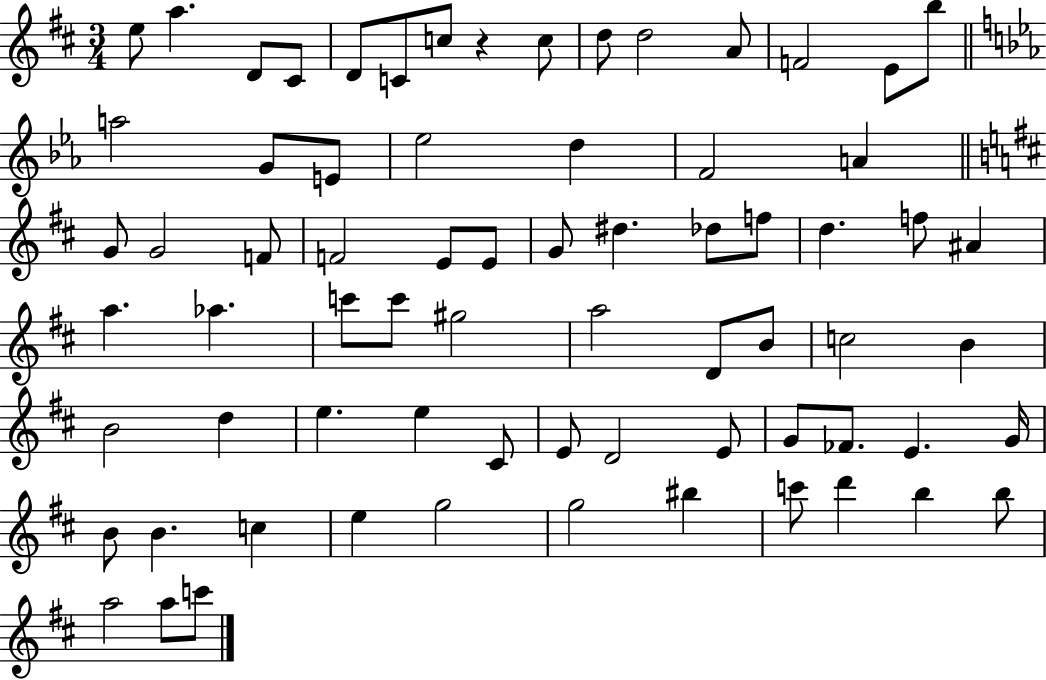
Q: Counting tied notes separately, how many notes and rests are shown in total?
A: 71